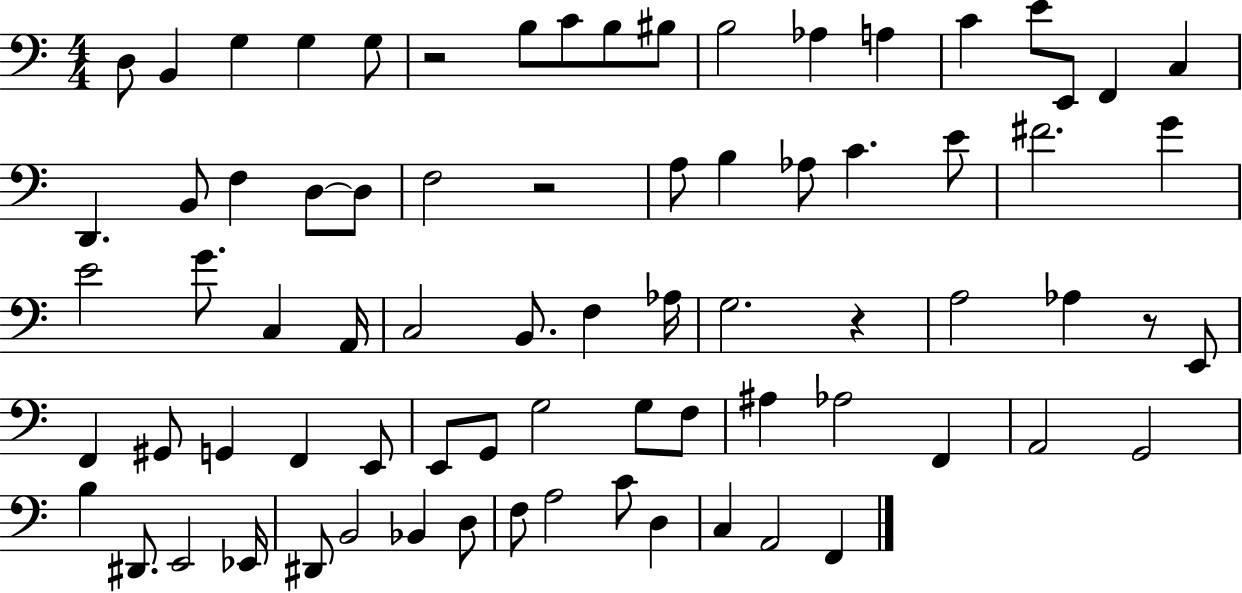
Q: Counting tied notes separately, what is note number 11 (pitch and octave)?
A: Ab3